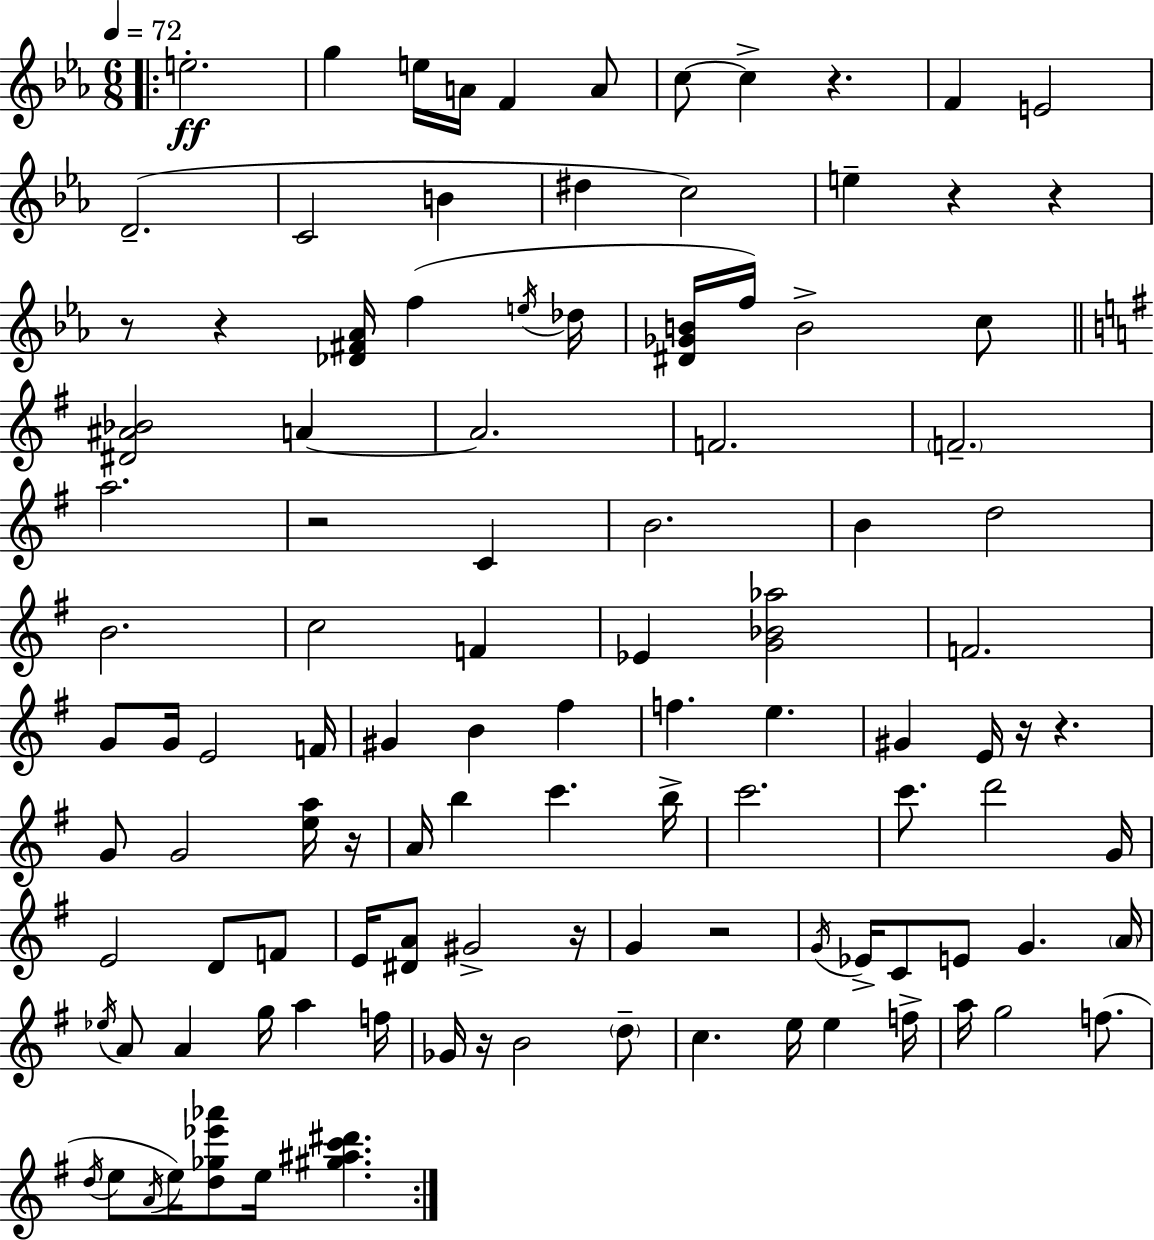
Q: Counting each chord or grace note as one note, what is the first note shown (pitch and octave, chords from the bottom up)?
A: E5